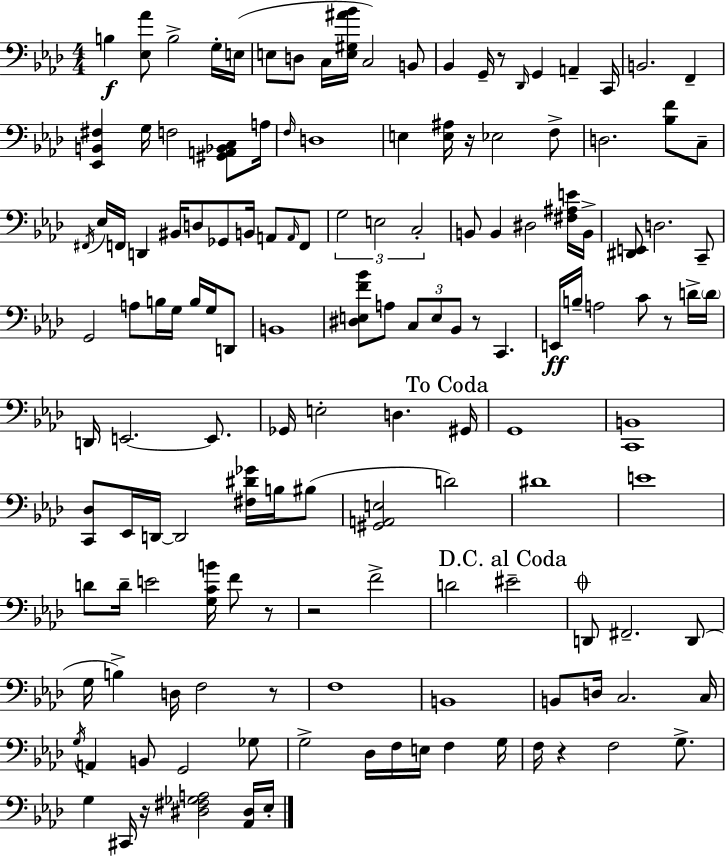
X:1
T:
M:4/4
L:1/8
K:Ab clef=bass
!f!=B,2 [E,A] !accent!=B,4 .G,/2 (=E,/2 | =E, =D, C,/2 [=E,^G,^AB]/2 C,4) =B,, | B,,2 !tenuto!G,,/2 z {D,,/2} G,,2 !tenuto!=A,,2 C,,/2 | =B,,6 !tenuto!F,,2 |
[E,,=B,,^F,]2 G,/2 =F,4 [^G,,=A,,_B,,C,] =A,/2 | {F,/2} =D,8 | =E,2 [=E,^A,]/2 z/2 _E,4 !accent!F, | =D,6 [B,F] !tenuto!C, |
{/^F,,/2} E,/2 =F,,/2 =D,,2 ^B,,/2 =D, _G,, =B,,/2 =A,, {=A,,/2} =F,, | (3G,4 =E,4 .C,4 | =B,, =B,,2 ^D,4 [^F,^A,=E]/2 !accent!=B,,/2 | [^D,,=E,,] =D,6 !tenuto!C,, |
G,,4 =A, =B,/2 G,/2 =B,/2 G,/2 =D,, | =B,,8 | [^D,=E,FB] =A, (3C, =E, B,, z C,,3 | !ff!=E,,/2 !tenuto!=B,/2 =A,4 C z !accent!=D/2 =D/2 |
=D,,/2 =E,,6- =E,,3/2 | _G,,/2 .=E,4 =D,3 ^G,,/2 "^To Coda"| G,,8 | [C,,=B,,]8 |
[C,,D,] E,,/2 =D,,/2- =D,,4 [^F,^D_G]/2 =B,/2 (^B, | [^G,,=A,,=E,]4 =D4) | ^D8 | =E8 |
=D !tenuto!=D/2 =E4 [G,C=B]/2 F z | z4 !accent!F4 | =D4 !tenuto!^E4 "^D.C. al Coda"| !coda!=D,, !tenuto!^F,,6 (=D,, |
G,/2 !accent!=B,2) =D,/2 F,4 z | F,8 | =B,,8 | =B,, =D,/2 C,6 C,/2 |
{/G,/2} =A,,2 =B,, G,,4 _G, | !accent!G,4 D,/2 F,/2 =E,/2 F,2 G,/2 | F,/2 z2 F,4 !accent!G,3/2 | G,2 ^C,,/2 z/2 [^D,^F,_G,=A,]4 [_A,,^D,]/2 .E,/2 |]